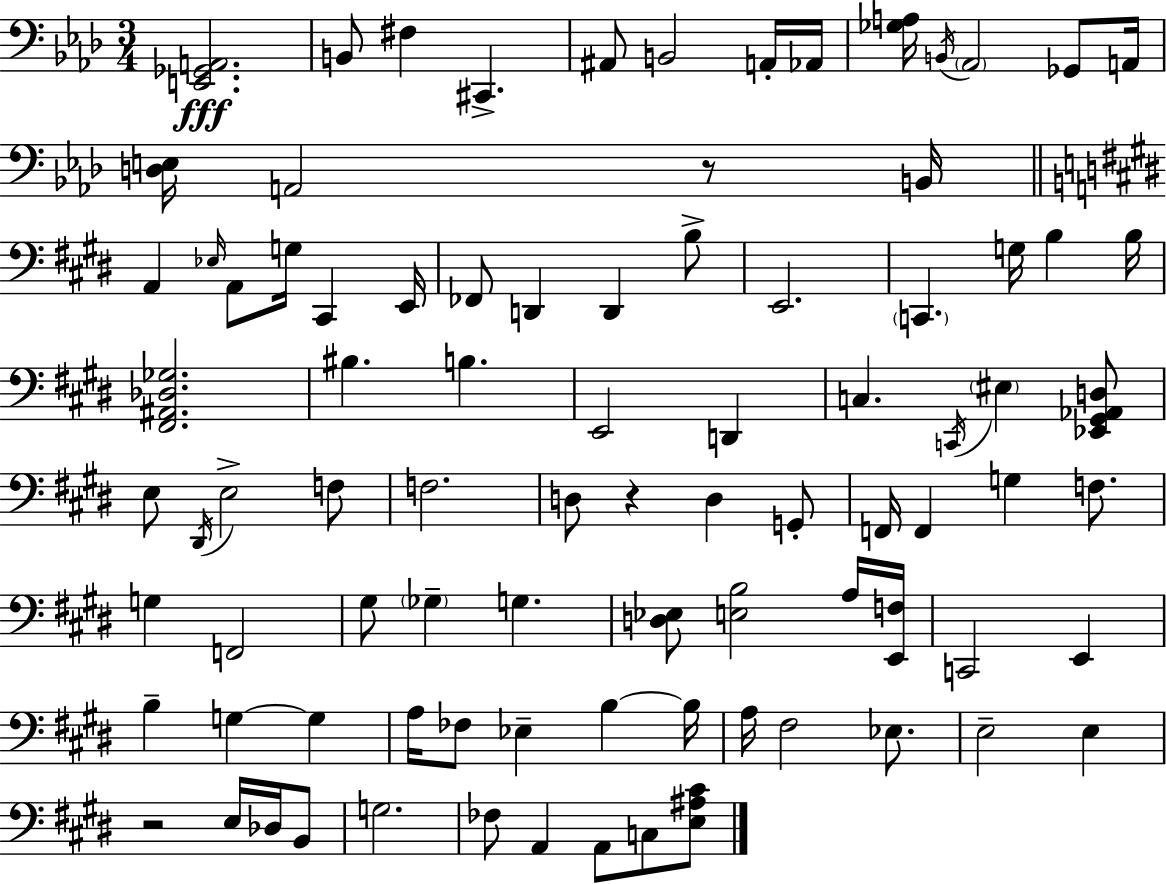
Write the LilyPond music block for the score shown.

{
  \clef bass
  \numericTimeSignature
  \time 3/4
  \key f \minor
  <e, ges, a,>2.\fff | b,8 fis4 cis,4.-> | ais,8 b,2 a,16-. aes,16 | <ges a>16 \acciaccatura { b,16 } \parenthesize aes,2 ges,8 a,16 | \break <d e>16 a,2 r8 b,16 | \bar "||" \break \key e \major a,4 \grace { ees16 } a,8 g16 cis,4 e,16 | fes,8 d,4 d,4 b8-> | e,2. | \parenthesize c,4. g16 b4 b16 | \break <fis, ais, des ges>2. | bis4. b4. | e,2 d,4 | c4. \acciaccatura { c,16 } \parenthesize eis4 <ees, gis, aes, d>8 | \break e8 \acciaccatura { dis,16 } e2-> f8 | f2. | d8 r4 d4 g,8-. | f,16 f,4 g4 f8. | \break g4 f,2 | gis8 \parenthesize ges4-- g4. | <d ees>8 <e b>2 a16 <e, f>16 | c,2 e,4 | \break b4-- g4~ g4 | a16 fes8 ees4-- b4~ b16 | a16 fis2 ees8. | e2-- e4 | \break r2 e16 des16 b,8 | g2. | fes8 a,4 a,8 c8 <e ais cis'>8 | \bar "|."
}